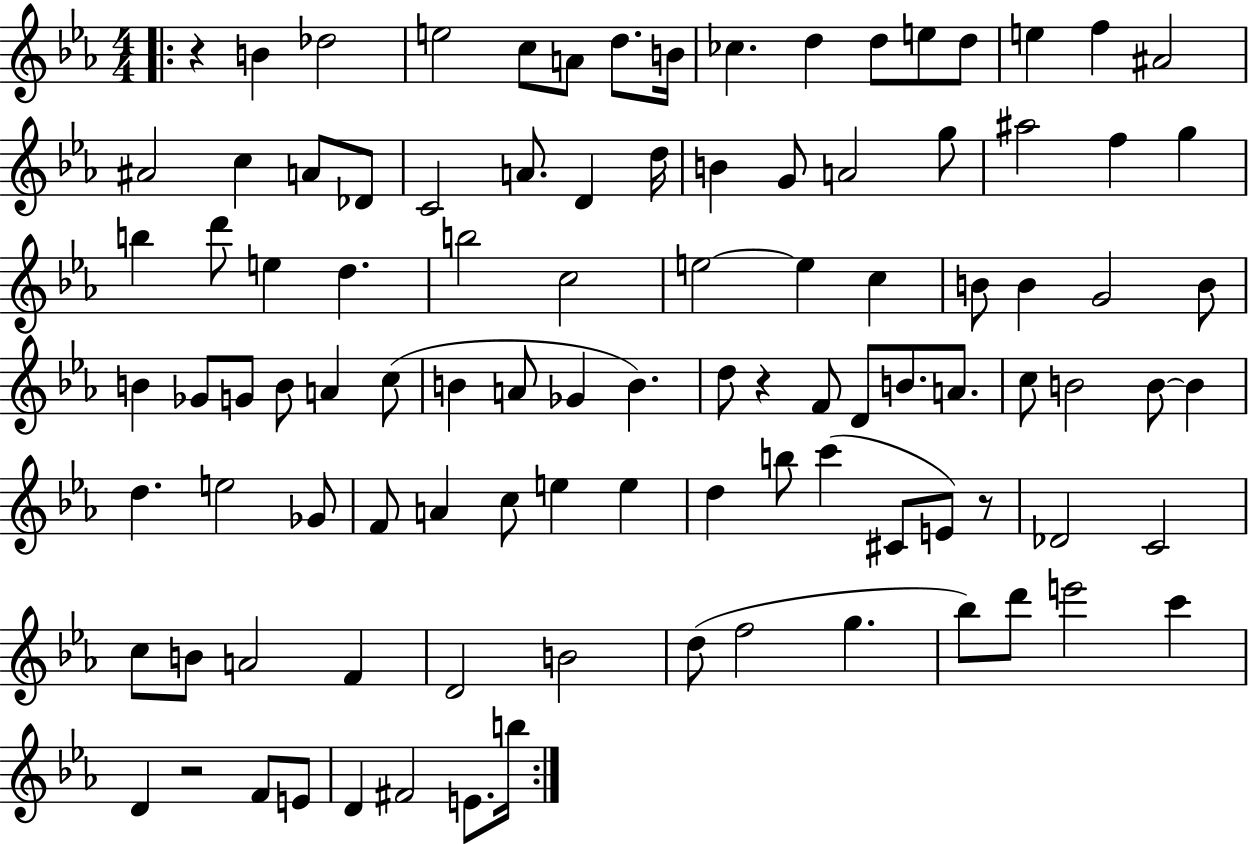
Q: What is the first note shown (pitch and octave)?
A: B4